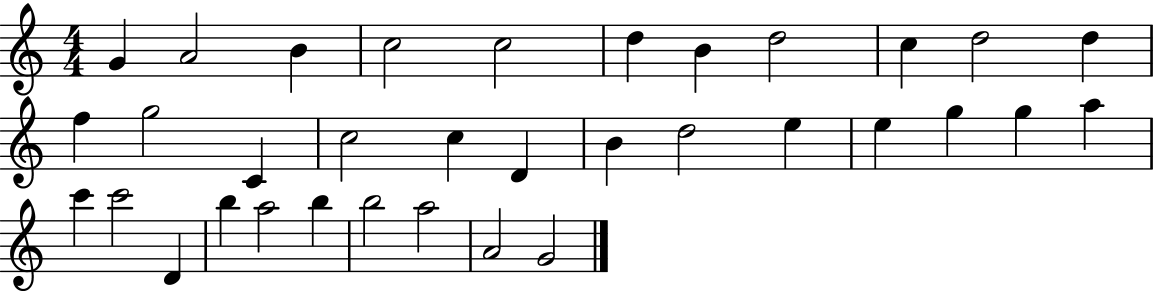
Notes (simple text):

G4/q A4/h B4/q C5/h C5/h D5/q B4/q D5/h C5/q D5/h D5/q F5/q G5/h C4/q C5/h C5/q D4/q B4/q D5/h E5/q E5/q G5/q G5/q A5/q C6/q C6/h D4/q B5/q A5/h B5/q B5/h A5/h A4/h G4/h